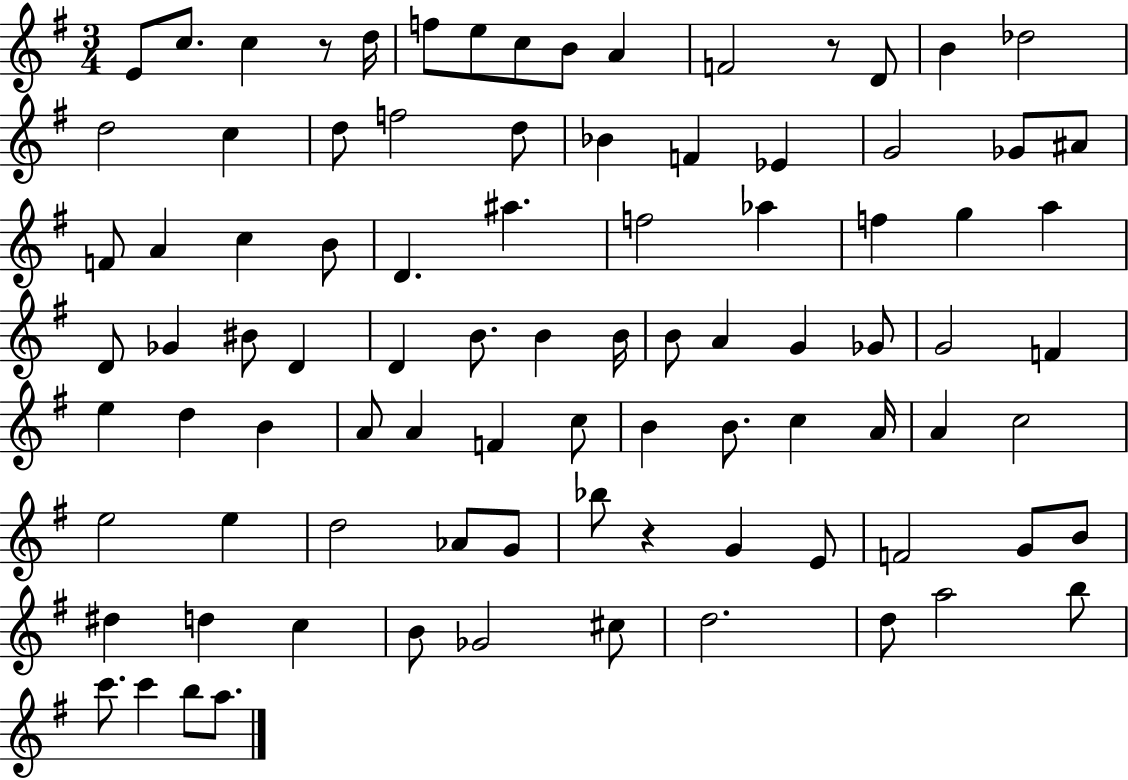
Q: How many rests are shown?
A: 3